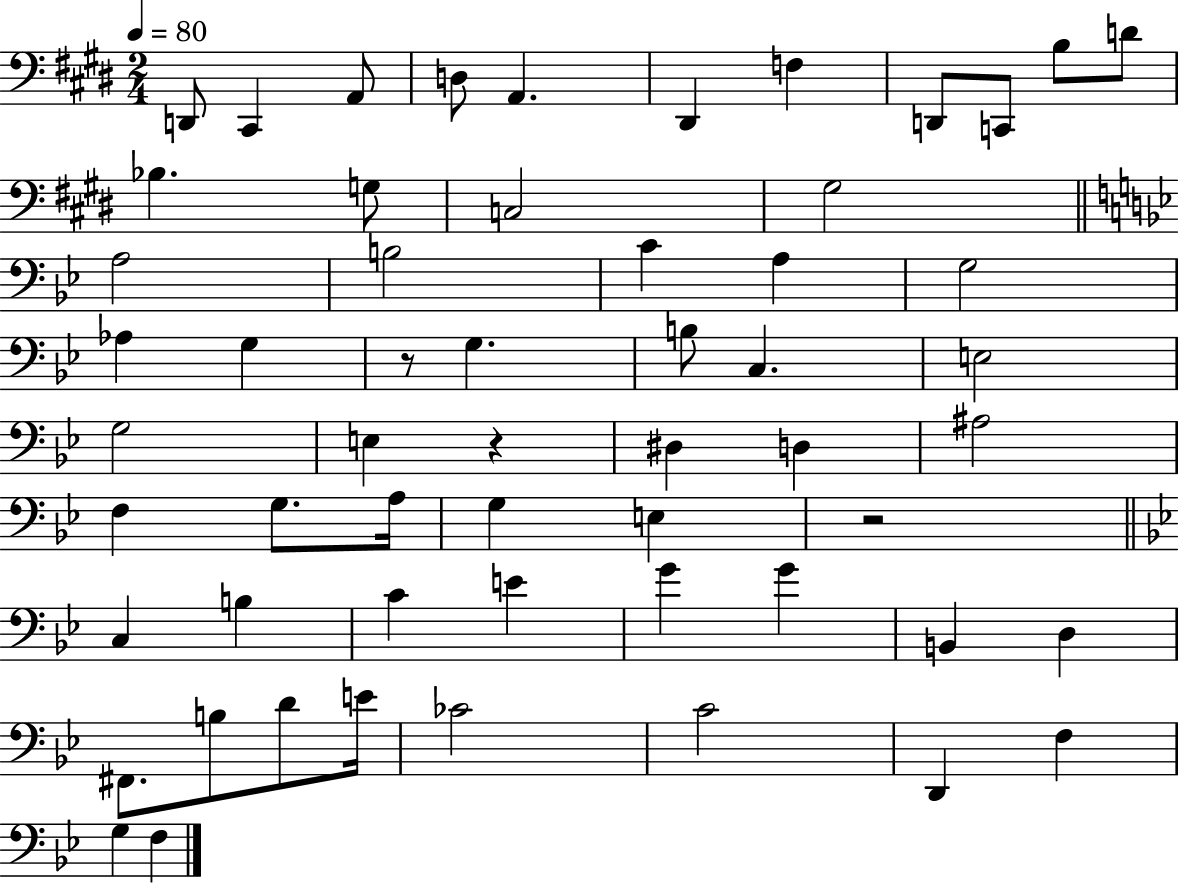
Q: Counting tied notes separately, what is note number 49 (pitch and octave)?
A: Cb4